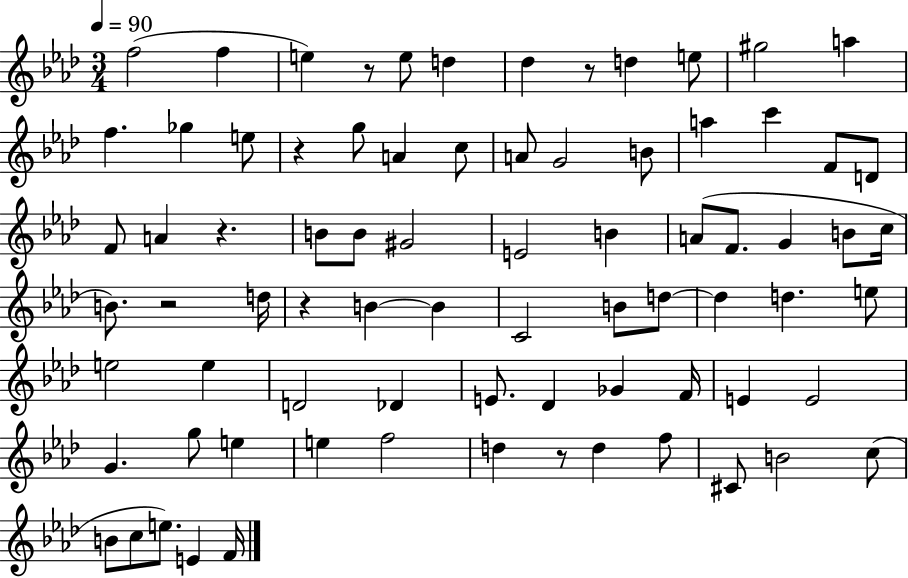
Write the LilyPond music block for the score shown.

{
  \clef treble
  \numericTimeSignature
  \time 3/4
  \key aes \major
  \tempo 4 = 90
  f''2( f''4 | e''4) r8 e''8 d''4 | des''4 r8 d''4 e''8 | gis''2 a''4 | \break f''4. ges''4 e''8 | r4 g''8 a'4 c''8 | a'8 g'2 b'8 | a''4 c'''4 f'8 d'8 | \break f'8 a'4 r4. | b'8 b'8 gis'2 | e'2 b'4 | a'8( f'8. g'4 b'8 c''16 | \break b'8.) r2 d''16 | r4 b'4~ b'4 | c'2 b'8 d''8~ | d''4 d''4. e''8 | \break e''2 e''4 | d'2 des'4 | e'8. des'4 ges'4 f'16 | e'4 e'2 | \break g'4. g''8 e''4 | e''4 f''2 | d''4 r8 d''4 f''8 | cis'8 b'2 c''8( | \break b'8 c''8 e''8.) e'4 f'16 | \bar "|."
}